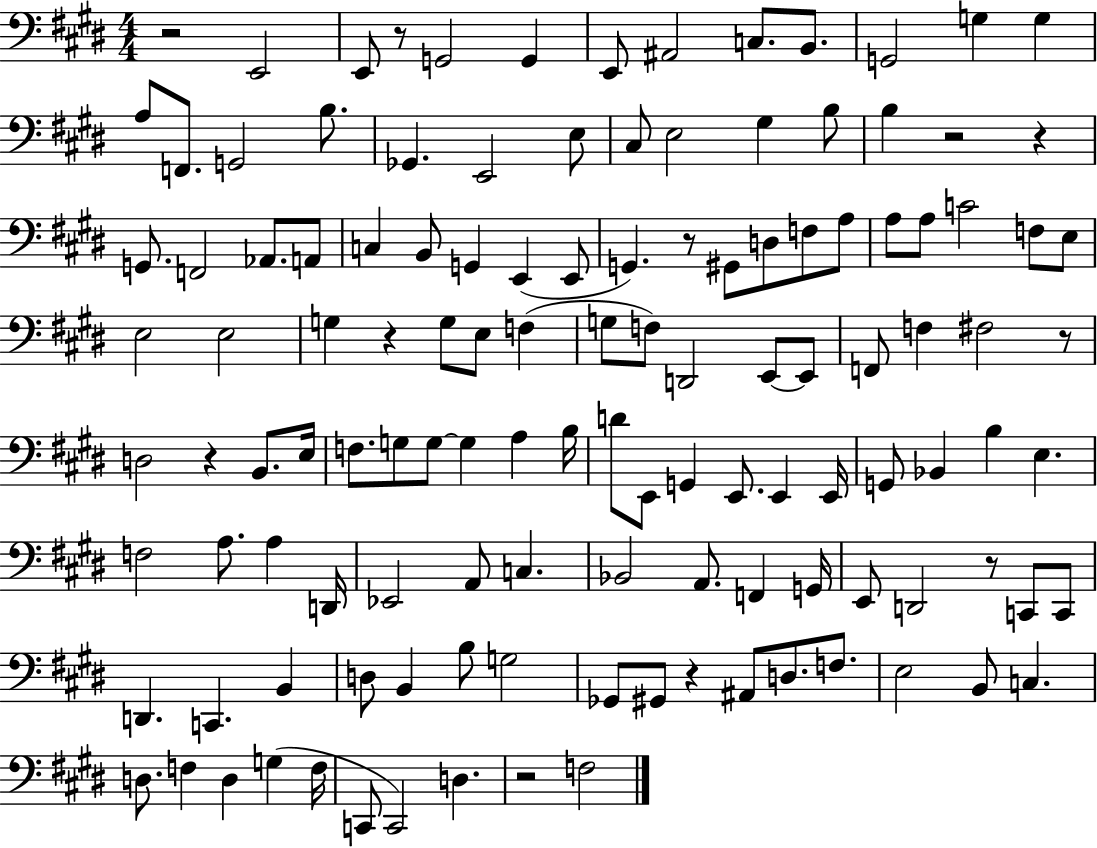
X:1
T:
M:4/4
L:1/8
K:E clef=bass
z4 E,,4 | E,, z =G,,4 =G,,2 | E,, ^A,,4 =C,3/2 B,,3/2 | =G,,4 =G,2 =G,2 |
A, =F,,3/2 =G,,4 B,3/2 | _G,,3 E,,4 E, | C, E,4 G,2 B, | B,2 z4 z2 |
=G,,3/2 =F,,4 _A,,3/2 =A,, | =C,2 B,, =G,,2 (E,,2 E,, | =G,,3) z ^G,, =D, =F, A, | A, A, =C4 =F, E, |
E,4 E,4 | =G,2 z2 =G, E, (=F,2 | =G, =F,) =D,,4 E,,- E,, | =F,, =F,2 ^F,4 z |
=D,4 z2 B,,3/2 E,/2 | =F,3/2 =G, =G,- =G,2 A,2 B,/2 | =D E,, =G,,2 E,,3/2 E,,2 E,,/2 | =G,, _B,,2 =B,2 E,3 |
=F,4 A,3/2 A,2 =D,,/2 | _E,,4 A,, =C,3 | _B,,4 A,,3/2 =F,,2 =G,,/2 | E,, =D,,4 z =C,, =C,, |
=D,,3 =C,,3 B,,2 | =D, B,,2 B, =G,4 | _G,, ^G,, z2 ^A,, =D,3/2 =F,3/2 | E,4 B,, =C,3 |
=D,3/2 =F,2 =D,2 (=G,2 =F,/2 | =C,, =C,,4) =D,3 | z4 =F,4 |]